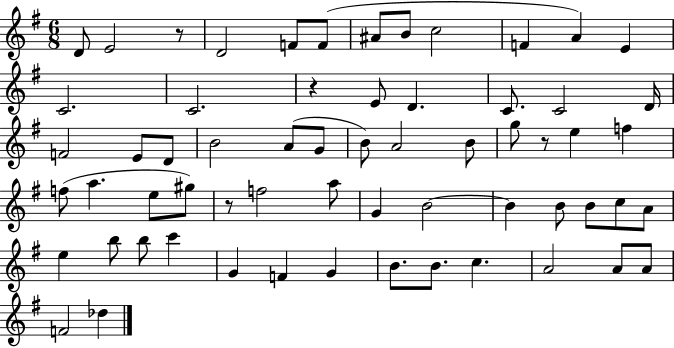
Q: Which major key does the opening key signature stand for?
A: G major